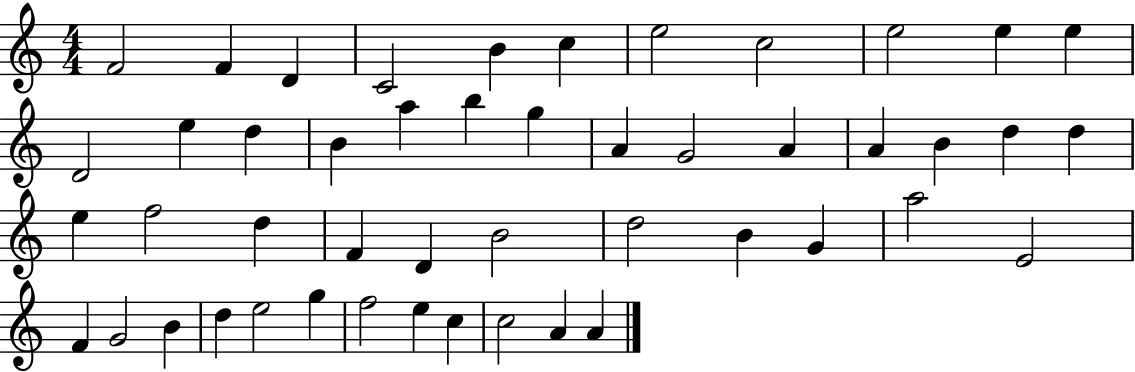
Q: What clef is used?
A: treble